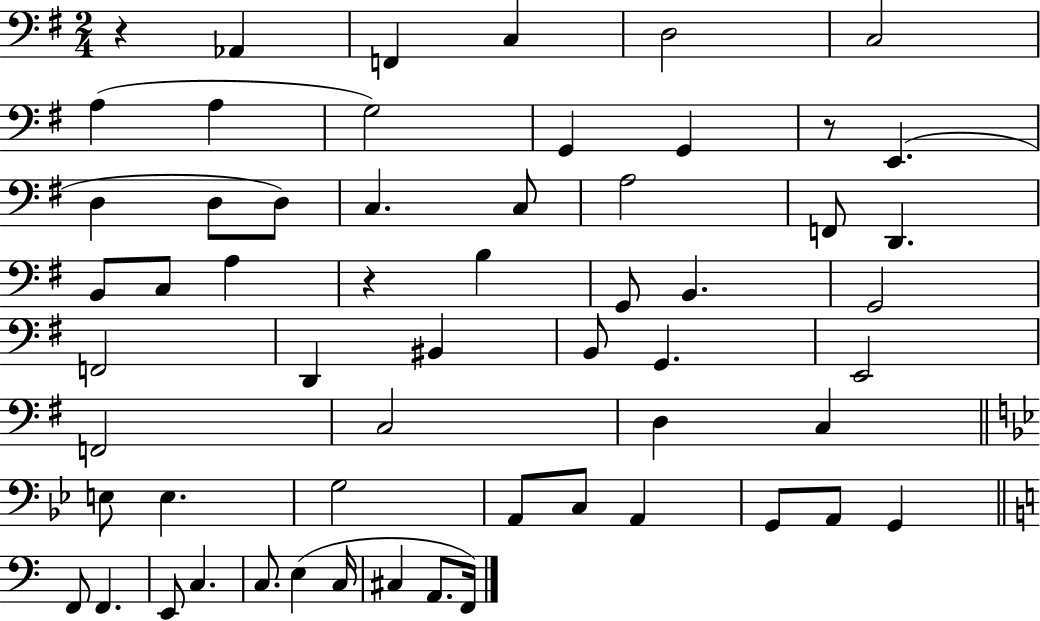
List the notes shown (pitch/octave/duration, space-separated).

R/q Ab2/q F2/q C3/q D3/h C3/h A3/q A3/q G3/h G2/q G2/q R/e E2/q. D3/q D3/e D3/e C3/q. C3/e A3/h F2/e D2/q. B2/e C3/e A3/q R/q B3/q G2/e B2/q. G2/h F2/h D2/q B#2/q B2/e G2/q. E2/h F2/h C3/h D3/q C3/q E3/e E3/q. G3/h A2/e C3/e A2/q G2/e A2/e G2/q F2/e F2/q. E2/e C3/q. C3/e. E3/q C3/s C#3/q A2/e. F2/s